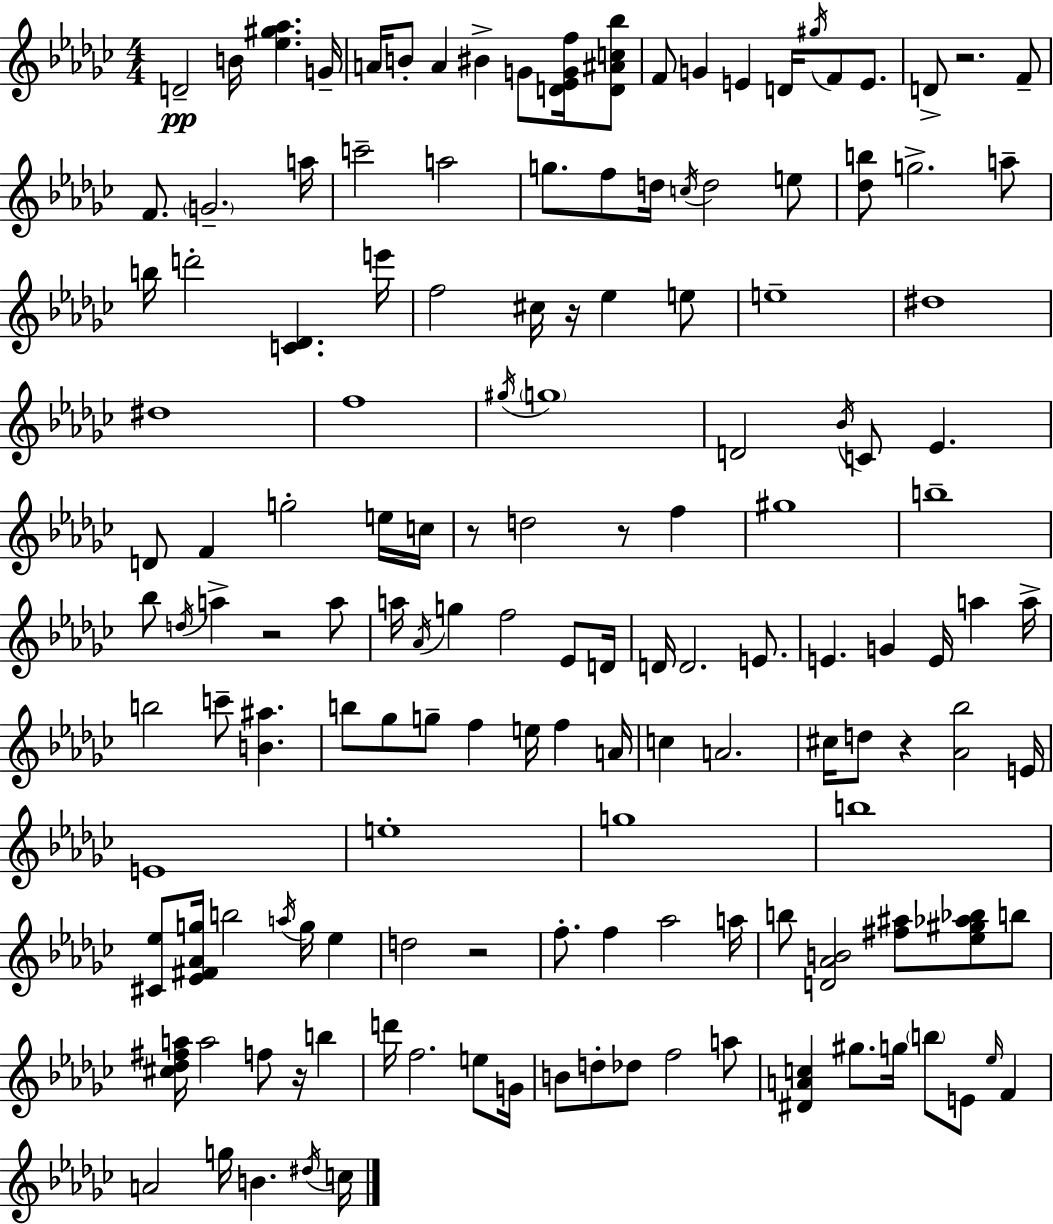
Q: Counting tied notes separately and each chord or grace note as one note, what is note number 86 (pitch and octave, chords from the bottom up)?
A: F5